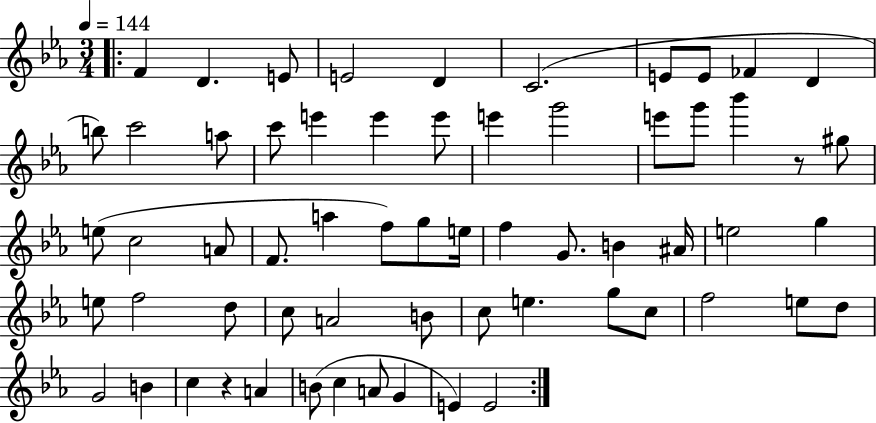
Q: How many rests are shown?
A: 2